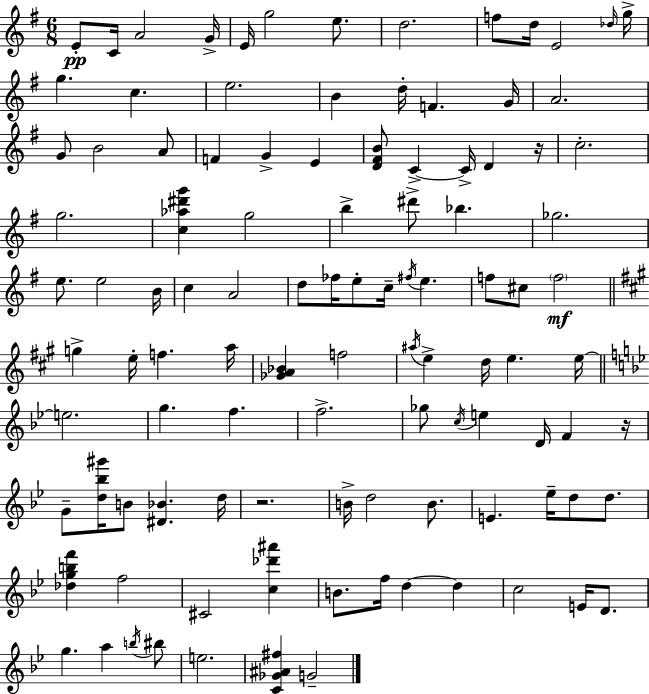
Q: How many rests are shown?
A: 3